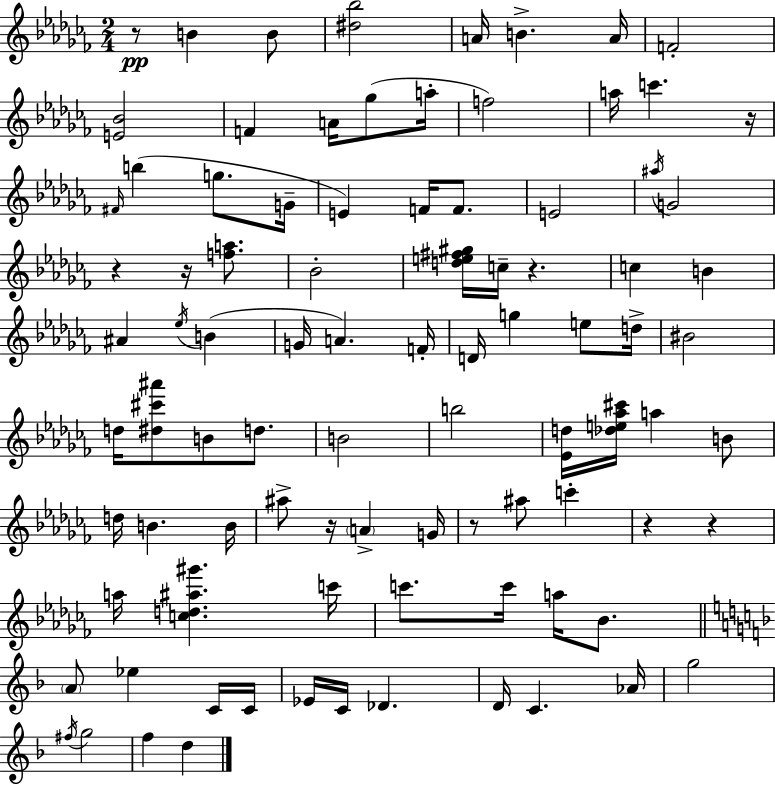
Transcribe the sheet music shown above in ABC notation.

X:1
T:
M:2/4
L:1/8
K:Abm
!pp!z =B2 =B | [^db]4 | =A/2 !accent!=B3 =A/2 | .=F4 |
[=EB]4 | =F2 =A/2 (g .=a/2 | =f4) | =a/2 =c'3 z/2 |
{^F/2} (=b2 =g3/2 !tenuto!=G/2 | =E2) =F/2 =F3/2 | =E4 | {/^a/2} =G4 |
z2 z/2 [=f=a]3/2 | .B4 | [=d=e^f^g]/2 !tenuto!=c/2 z3 | =c2 =B2 |
^A2 {/e/2} (=B2 | =G/2 =A3) .=F/2 | =D/2 =g2 =e !accent!=d/2 | ^B4 |
=d/2 [^d^c'^a'] =B =d3/2 | =B4 | =b4 | [E=d]/2 [_d=ea^c']/2 =a2 =B |
=d/2 =B3 =B/2 | !accent!^a z/2 !accent!=A2 =G/2 | z ^a .=c'2 | z2 z2 |
=a/2 [=c=d^a^g']3 =c'/2 | =c'3/2 =c'/2 =a/2 B3/2 ||
K:Dm
A _e2 C/2 C/2 | _E/2 C/2 _D3 | D/2 C3 _A/2 | g4 |
{/^f/2} g4 | f2 d2 |]